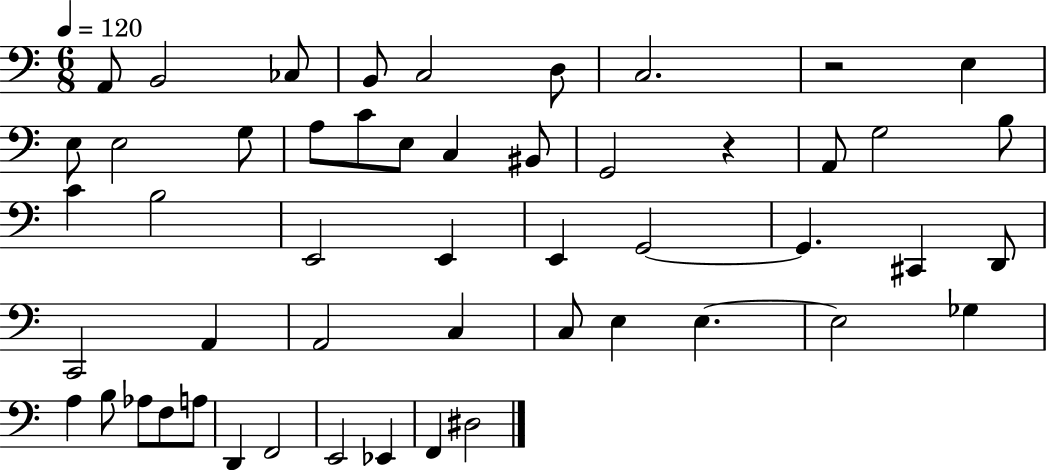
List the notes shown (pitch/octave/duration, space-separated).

A2/e B2/h Cb3/e B2/e C3/h D3/e C3/h. R/h E3/q E3/e E3/h G3/e A3/e C4/e E3/e C3/q B#2/e G2/h R/q A2/e G3/h B3/e C4/q B3/h E2/h E2/q E2/q G2/h G2/q. C#2/q D2/e C2/h A2/q A2/h C3/q C3/e E3/q E3/q. E3/h Gb3/q A3/q B3/e Ab3/e F3/e A3/e D2/q F2/h E2/h Eb2/q F2/q D#3/h